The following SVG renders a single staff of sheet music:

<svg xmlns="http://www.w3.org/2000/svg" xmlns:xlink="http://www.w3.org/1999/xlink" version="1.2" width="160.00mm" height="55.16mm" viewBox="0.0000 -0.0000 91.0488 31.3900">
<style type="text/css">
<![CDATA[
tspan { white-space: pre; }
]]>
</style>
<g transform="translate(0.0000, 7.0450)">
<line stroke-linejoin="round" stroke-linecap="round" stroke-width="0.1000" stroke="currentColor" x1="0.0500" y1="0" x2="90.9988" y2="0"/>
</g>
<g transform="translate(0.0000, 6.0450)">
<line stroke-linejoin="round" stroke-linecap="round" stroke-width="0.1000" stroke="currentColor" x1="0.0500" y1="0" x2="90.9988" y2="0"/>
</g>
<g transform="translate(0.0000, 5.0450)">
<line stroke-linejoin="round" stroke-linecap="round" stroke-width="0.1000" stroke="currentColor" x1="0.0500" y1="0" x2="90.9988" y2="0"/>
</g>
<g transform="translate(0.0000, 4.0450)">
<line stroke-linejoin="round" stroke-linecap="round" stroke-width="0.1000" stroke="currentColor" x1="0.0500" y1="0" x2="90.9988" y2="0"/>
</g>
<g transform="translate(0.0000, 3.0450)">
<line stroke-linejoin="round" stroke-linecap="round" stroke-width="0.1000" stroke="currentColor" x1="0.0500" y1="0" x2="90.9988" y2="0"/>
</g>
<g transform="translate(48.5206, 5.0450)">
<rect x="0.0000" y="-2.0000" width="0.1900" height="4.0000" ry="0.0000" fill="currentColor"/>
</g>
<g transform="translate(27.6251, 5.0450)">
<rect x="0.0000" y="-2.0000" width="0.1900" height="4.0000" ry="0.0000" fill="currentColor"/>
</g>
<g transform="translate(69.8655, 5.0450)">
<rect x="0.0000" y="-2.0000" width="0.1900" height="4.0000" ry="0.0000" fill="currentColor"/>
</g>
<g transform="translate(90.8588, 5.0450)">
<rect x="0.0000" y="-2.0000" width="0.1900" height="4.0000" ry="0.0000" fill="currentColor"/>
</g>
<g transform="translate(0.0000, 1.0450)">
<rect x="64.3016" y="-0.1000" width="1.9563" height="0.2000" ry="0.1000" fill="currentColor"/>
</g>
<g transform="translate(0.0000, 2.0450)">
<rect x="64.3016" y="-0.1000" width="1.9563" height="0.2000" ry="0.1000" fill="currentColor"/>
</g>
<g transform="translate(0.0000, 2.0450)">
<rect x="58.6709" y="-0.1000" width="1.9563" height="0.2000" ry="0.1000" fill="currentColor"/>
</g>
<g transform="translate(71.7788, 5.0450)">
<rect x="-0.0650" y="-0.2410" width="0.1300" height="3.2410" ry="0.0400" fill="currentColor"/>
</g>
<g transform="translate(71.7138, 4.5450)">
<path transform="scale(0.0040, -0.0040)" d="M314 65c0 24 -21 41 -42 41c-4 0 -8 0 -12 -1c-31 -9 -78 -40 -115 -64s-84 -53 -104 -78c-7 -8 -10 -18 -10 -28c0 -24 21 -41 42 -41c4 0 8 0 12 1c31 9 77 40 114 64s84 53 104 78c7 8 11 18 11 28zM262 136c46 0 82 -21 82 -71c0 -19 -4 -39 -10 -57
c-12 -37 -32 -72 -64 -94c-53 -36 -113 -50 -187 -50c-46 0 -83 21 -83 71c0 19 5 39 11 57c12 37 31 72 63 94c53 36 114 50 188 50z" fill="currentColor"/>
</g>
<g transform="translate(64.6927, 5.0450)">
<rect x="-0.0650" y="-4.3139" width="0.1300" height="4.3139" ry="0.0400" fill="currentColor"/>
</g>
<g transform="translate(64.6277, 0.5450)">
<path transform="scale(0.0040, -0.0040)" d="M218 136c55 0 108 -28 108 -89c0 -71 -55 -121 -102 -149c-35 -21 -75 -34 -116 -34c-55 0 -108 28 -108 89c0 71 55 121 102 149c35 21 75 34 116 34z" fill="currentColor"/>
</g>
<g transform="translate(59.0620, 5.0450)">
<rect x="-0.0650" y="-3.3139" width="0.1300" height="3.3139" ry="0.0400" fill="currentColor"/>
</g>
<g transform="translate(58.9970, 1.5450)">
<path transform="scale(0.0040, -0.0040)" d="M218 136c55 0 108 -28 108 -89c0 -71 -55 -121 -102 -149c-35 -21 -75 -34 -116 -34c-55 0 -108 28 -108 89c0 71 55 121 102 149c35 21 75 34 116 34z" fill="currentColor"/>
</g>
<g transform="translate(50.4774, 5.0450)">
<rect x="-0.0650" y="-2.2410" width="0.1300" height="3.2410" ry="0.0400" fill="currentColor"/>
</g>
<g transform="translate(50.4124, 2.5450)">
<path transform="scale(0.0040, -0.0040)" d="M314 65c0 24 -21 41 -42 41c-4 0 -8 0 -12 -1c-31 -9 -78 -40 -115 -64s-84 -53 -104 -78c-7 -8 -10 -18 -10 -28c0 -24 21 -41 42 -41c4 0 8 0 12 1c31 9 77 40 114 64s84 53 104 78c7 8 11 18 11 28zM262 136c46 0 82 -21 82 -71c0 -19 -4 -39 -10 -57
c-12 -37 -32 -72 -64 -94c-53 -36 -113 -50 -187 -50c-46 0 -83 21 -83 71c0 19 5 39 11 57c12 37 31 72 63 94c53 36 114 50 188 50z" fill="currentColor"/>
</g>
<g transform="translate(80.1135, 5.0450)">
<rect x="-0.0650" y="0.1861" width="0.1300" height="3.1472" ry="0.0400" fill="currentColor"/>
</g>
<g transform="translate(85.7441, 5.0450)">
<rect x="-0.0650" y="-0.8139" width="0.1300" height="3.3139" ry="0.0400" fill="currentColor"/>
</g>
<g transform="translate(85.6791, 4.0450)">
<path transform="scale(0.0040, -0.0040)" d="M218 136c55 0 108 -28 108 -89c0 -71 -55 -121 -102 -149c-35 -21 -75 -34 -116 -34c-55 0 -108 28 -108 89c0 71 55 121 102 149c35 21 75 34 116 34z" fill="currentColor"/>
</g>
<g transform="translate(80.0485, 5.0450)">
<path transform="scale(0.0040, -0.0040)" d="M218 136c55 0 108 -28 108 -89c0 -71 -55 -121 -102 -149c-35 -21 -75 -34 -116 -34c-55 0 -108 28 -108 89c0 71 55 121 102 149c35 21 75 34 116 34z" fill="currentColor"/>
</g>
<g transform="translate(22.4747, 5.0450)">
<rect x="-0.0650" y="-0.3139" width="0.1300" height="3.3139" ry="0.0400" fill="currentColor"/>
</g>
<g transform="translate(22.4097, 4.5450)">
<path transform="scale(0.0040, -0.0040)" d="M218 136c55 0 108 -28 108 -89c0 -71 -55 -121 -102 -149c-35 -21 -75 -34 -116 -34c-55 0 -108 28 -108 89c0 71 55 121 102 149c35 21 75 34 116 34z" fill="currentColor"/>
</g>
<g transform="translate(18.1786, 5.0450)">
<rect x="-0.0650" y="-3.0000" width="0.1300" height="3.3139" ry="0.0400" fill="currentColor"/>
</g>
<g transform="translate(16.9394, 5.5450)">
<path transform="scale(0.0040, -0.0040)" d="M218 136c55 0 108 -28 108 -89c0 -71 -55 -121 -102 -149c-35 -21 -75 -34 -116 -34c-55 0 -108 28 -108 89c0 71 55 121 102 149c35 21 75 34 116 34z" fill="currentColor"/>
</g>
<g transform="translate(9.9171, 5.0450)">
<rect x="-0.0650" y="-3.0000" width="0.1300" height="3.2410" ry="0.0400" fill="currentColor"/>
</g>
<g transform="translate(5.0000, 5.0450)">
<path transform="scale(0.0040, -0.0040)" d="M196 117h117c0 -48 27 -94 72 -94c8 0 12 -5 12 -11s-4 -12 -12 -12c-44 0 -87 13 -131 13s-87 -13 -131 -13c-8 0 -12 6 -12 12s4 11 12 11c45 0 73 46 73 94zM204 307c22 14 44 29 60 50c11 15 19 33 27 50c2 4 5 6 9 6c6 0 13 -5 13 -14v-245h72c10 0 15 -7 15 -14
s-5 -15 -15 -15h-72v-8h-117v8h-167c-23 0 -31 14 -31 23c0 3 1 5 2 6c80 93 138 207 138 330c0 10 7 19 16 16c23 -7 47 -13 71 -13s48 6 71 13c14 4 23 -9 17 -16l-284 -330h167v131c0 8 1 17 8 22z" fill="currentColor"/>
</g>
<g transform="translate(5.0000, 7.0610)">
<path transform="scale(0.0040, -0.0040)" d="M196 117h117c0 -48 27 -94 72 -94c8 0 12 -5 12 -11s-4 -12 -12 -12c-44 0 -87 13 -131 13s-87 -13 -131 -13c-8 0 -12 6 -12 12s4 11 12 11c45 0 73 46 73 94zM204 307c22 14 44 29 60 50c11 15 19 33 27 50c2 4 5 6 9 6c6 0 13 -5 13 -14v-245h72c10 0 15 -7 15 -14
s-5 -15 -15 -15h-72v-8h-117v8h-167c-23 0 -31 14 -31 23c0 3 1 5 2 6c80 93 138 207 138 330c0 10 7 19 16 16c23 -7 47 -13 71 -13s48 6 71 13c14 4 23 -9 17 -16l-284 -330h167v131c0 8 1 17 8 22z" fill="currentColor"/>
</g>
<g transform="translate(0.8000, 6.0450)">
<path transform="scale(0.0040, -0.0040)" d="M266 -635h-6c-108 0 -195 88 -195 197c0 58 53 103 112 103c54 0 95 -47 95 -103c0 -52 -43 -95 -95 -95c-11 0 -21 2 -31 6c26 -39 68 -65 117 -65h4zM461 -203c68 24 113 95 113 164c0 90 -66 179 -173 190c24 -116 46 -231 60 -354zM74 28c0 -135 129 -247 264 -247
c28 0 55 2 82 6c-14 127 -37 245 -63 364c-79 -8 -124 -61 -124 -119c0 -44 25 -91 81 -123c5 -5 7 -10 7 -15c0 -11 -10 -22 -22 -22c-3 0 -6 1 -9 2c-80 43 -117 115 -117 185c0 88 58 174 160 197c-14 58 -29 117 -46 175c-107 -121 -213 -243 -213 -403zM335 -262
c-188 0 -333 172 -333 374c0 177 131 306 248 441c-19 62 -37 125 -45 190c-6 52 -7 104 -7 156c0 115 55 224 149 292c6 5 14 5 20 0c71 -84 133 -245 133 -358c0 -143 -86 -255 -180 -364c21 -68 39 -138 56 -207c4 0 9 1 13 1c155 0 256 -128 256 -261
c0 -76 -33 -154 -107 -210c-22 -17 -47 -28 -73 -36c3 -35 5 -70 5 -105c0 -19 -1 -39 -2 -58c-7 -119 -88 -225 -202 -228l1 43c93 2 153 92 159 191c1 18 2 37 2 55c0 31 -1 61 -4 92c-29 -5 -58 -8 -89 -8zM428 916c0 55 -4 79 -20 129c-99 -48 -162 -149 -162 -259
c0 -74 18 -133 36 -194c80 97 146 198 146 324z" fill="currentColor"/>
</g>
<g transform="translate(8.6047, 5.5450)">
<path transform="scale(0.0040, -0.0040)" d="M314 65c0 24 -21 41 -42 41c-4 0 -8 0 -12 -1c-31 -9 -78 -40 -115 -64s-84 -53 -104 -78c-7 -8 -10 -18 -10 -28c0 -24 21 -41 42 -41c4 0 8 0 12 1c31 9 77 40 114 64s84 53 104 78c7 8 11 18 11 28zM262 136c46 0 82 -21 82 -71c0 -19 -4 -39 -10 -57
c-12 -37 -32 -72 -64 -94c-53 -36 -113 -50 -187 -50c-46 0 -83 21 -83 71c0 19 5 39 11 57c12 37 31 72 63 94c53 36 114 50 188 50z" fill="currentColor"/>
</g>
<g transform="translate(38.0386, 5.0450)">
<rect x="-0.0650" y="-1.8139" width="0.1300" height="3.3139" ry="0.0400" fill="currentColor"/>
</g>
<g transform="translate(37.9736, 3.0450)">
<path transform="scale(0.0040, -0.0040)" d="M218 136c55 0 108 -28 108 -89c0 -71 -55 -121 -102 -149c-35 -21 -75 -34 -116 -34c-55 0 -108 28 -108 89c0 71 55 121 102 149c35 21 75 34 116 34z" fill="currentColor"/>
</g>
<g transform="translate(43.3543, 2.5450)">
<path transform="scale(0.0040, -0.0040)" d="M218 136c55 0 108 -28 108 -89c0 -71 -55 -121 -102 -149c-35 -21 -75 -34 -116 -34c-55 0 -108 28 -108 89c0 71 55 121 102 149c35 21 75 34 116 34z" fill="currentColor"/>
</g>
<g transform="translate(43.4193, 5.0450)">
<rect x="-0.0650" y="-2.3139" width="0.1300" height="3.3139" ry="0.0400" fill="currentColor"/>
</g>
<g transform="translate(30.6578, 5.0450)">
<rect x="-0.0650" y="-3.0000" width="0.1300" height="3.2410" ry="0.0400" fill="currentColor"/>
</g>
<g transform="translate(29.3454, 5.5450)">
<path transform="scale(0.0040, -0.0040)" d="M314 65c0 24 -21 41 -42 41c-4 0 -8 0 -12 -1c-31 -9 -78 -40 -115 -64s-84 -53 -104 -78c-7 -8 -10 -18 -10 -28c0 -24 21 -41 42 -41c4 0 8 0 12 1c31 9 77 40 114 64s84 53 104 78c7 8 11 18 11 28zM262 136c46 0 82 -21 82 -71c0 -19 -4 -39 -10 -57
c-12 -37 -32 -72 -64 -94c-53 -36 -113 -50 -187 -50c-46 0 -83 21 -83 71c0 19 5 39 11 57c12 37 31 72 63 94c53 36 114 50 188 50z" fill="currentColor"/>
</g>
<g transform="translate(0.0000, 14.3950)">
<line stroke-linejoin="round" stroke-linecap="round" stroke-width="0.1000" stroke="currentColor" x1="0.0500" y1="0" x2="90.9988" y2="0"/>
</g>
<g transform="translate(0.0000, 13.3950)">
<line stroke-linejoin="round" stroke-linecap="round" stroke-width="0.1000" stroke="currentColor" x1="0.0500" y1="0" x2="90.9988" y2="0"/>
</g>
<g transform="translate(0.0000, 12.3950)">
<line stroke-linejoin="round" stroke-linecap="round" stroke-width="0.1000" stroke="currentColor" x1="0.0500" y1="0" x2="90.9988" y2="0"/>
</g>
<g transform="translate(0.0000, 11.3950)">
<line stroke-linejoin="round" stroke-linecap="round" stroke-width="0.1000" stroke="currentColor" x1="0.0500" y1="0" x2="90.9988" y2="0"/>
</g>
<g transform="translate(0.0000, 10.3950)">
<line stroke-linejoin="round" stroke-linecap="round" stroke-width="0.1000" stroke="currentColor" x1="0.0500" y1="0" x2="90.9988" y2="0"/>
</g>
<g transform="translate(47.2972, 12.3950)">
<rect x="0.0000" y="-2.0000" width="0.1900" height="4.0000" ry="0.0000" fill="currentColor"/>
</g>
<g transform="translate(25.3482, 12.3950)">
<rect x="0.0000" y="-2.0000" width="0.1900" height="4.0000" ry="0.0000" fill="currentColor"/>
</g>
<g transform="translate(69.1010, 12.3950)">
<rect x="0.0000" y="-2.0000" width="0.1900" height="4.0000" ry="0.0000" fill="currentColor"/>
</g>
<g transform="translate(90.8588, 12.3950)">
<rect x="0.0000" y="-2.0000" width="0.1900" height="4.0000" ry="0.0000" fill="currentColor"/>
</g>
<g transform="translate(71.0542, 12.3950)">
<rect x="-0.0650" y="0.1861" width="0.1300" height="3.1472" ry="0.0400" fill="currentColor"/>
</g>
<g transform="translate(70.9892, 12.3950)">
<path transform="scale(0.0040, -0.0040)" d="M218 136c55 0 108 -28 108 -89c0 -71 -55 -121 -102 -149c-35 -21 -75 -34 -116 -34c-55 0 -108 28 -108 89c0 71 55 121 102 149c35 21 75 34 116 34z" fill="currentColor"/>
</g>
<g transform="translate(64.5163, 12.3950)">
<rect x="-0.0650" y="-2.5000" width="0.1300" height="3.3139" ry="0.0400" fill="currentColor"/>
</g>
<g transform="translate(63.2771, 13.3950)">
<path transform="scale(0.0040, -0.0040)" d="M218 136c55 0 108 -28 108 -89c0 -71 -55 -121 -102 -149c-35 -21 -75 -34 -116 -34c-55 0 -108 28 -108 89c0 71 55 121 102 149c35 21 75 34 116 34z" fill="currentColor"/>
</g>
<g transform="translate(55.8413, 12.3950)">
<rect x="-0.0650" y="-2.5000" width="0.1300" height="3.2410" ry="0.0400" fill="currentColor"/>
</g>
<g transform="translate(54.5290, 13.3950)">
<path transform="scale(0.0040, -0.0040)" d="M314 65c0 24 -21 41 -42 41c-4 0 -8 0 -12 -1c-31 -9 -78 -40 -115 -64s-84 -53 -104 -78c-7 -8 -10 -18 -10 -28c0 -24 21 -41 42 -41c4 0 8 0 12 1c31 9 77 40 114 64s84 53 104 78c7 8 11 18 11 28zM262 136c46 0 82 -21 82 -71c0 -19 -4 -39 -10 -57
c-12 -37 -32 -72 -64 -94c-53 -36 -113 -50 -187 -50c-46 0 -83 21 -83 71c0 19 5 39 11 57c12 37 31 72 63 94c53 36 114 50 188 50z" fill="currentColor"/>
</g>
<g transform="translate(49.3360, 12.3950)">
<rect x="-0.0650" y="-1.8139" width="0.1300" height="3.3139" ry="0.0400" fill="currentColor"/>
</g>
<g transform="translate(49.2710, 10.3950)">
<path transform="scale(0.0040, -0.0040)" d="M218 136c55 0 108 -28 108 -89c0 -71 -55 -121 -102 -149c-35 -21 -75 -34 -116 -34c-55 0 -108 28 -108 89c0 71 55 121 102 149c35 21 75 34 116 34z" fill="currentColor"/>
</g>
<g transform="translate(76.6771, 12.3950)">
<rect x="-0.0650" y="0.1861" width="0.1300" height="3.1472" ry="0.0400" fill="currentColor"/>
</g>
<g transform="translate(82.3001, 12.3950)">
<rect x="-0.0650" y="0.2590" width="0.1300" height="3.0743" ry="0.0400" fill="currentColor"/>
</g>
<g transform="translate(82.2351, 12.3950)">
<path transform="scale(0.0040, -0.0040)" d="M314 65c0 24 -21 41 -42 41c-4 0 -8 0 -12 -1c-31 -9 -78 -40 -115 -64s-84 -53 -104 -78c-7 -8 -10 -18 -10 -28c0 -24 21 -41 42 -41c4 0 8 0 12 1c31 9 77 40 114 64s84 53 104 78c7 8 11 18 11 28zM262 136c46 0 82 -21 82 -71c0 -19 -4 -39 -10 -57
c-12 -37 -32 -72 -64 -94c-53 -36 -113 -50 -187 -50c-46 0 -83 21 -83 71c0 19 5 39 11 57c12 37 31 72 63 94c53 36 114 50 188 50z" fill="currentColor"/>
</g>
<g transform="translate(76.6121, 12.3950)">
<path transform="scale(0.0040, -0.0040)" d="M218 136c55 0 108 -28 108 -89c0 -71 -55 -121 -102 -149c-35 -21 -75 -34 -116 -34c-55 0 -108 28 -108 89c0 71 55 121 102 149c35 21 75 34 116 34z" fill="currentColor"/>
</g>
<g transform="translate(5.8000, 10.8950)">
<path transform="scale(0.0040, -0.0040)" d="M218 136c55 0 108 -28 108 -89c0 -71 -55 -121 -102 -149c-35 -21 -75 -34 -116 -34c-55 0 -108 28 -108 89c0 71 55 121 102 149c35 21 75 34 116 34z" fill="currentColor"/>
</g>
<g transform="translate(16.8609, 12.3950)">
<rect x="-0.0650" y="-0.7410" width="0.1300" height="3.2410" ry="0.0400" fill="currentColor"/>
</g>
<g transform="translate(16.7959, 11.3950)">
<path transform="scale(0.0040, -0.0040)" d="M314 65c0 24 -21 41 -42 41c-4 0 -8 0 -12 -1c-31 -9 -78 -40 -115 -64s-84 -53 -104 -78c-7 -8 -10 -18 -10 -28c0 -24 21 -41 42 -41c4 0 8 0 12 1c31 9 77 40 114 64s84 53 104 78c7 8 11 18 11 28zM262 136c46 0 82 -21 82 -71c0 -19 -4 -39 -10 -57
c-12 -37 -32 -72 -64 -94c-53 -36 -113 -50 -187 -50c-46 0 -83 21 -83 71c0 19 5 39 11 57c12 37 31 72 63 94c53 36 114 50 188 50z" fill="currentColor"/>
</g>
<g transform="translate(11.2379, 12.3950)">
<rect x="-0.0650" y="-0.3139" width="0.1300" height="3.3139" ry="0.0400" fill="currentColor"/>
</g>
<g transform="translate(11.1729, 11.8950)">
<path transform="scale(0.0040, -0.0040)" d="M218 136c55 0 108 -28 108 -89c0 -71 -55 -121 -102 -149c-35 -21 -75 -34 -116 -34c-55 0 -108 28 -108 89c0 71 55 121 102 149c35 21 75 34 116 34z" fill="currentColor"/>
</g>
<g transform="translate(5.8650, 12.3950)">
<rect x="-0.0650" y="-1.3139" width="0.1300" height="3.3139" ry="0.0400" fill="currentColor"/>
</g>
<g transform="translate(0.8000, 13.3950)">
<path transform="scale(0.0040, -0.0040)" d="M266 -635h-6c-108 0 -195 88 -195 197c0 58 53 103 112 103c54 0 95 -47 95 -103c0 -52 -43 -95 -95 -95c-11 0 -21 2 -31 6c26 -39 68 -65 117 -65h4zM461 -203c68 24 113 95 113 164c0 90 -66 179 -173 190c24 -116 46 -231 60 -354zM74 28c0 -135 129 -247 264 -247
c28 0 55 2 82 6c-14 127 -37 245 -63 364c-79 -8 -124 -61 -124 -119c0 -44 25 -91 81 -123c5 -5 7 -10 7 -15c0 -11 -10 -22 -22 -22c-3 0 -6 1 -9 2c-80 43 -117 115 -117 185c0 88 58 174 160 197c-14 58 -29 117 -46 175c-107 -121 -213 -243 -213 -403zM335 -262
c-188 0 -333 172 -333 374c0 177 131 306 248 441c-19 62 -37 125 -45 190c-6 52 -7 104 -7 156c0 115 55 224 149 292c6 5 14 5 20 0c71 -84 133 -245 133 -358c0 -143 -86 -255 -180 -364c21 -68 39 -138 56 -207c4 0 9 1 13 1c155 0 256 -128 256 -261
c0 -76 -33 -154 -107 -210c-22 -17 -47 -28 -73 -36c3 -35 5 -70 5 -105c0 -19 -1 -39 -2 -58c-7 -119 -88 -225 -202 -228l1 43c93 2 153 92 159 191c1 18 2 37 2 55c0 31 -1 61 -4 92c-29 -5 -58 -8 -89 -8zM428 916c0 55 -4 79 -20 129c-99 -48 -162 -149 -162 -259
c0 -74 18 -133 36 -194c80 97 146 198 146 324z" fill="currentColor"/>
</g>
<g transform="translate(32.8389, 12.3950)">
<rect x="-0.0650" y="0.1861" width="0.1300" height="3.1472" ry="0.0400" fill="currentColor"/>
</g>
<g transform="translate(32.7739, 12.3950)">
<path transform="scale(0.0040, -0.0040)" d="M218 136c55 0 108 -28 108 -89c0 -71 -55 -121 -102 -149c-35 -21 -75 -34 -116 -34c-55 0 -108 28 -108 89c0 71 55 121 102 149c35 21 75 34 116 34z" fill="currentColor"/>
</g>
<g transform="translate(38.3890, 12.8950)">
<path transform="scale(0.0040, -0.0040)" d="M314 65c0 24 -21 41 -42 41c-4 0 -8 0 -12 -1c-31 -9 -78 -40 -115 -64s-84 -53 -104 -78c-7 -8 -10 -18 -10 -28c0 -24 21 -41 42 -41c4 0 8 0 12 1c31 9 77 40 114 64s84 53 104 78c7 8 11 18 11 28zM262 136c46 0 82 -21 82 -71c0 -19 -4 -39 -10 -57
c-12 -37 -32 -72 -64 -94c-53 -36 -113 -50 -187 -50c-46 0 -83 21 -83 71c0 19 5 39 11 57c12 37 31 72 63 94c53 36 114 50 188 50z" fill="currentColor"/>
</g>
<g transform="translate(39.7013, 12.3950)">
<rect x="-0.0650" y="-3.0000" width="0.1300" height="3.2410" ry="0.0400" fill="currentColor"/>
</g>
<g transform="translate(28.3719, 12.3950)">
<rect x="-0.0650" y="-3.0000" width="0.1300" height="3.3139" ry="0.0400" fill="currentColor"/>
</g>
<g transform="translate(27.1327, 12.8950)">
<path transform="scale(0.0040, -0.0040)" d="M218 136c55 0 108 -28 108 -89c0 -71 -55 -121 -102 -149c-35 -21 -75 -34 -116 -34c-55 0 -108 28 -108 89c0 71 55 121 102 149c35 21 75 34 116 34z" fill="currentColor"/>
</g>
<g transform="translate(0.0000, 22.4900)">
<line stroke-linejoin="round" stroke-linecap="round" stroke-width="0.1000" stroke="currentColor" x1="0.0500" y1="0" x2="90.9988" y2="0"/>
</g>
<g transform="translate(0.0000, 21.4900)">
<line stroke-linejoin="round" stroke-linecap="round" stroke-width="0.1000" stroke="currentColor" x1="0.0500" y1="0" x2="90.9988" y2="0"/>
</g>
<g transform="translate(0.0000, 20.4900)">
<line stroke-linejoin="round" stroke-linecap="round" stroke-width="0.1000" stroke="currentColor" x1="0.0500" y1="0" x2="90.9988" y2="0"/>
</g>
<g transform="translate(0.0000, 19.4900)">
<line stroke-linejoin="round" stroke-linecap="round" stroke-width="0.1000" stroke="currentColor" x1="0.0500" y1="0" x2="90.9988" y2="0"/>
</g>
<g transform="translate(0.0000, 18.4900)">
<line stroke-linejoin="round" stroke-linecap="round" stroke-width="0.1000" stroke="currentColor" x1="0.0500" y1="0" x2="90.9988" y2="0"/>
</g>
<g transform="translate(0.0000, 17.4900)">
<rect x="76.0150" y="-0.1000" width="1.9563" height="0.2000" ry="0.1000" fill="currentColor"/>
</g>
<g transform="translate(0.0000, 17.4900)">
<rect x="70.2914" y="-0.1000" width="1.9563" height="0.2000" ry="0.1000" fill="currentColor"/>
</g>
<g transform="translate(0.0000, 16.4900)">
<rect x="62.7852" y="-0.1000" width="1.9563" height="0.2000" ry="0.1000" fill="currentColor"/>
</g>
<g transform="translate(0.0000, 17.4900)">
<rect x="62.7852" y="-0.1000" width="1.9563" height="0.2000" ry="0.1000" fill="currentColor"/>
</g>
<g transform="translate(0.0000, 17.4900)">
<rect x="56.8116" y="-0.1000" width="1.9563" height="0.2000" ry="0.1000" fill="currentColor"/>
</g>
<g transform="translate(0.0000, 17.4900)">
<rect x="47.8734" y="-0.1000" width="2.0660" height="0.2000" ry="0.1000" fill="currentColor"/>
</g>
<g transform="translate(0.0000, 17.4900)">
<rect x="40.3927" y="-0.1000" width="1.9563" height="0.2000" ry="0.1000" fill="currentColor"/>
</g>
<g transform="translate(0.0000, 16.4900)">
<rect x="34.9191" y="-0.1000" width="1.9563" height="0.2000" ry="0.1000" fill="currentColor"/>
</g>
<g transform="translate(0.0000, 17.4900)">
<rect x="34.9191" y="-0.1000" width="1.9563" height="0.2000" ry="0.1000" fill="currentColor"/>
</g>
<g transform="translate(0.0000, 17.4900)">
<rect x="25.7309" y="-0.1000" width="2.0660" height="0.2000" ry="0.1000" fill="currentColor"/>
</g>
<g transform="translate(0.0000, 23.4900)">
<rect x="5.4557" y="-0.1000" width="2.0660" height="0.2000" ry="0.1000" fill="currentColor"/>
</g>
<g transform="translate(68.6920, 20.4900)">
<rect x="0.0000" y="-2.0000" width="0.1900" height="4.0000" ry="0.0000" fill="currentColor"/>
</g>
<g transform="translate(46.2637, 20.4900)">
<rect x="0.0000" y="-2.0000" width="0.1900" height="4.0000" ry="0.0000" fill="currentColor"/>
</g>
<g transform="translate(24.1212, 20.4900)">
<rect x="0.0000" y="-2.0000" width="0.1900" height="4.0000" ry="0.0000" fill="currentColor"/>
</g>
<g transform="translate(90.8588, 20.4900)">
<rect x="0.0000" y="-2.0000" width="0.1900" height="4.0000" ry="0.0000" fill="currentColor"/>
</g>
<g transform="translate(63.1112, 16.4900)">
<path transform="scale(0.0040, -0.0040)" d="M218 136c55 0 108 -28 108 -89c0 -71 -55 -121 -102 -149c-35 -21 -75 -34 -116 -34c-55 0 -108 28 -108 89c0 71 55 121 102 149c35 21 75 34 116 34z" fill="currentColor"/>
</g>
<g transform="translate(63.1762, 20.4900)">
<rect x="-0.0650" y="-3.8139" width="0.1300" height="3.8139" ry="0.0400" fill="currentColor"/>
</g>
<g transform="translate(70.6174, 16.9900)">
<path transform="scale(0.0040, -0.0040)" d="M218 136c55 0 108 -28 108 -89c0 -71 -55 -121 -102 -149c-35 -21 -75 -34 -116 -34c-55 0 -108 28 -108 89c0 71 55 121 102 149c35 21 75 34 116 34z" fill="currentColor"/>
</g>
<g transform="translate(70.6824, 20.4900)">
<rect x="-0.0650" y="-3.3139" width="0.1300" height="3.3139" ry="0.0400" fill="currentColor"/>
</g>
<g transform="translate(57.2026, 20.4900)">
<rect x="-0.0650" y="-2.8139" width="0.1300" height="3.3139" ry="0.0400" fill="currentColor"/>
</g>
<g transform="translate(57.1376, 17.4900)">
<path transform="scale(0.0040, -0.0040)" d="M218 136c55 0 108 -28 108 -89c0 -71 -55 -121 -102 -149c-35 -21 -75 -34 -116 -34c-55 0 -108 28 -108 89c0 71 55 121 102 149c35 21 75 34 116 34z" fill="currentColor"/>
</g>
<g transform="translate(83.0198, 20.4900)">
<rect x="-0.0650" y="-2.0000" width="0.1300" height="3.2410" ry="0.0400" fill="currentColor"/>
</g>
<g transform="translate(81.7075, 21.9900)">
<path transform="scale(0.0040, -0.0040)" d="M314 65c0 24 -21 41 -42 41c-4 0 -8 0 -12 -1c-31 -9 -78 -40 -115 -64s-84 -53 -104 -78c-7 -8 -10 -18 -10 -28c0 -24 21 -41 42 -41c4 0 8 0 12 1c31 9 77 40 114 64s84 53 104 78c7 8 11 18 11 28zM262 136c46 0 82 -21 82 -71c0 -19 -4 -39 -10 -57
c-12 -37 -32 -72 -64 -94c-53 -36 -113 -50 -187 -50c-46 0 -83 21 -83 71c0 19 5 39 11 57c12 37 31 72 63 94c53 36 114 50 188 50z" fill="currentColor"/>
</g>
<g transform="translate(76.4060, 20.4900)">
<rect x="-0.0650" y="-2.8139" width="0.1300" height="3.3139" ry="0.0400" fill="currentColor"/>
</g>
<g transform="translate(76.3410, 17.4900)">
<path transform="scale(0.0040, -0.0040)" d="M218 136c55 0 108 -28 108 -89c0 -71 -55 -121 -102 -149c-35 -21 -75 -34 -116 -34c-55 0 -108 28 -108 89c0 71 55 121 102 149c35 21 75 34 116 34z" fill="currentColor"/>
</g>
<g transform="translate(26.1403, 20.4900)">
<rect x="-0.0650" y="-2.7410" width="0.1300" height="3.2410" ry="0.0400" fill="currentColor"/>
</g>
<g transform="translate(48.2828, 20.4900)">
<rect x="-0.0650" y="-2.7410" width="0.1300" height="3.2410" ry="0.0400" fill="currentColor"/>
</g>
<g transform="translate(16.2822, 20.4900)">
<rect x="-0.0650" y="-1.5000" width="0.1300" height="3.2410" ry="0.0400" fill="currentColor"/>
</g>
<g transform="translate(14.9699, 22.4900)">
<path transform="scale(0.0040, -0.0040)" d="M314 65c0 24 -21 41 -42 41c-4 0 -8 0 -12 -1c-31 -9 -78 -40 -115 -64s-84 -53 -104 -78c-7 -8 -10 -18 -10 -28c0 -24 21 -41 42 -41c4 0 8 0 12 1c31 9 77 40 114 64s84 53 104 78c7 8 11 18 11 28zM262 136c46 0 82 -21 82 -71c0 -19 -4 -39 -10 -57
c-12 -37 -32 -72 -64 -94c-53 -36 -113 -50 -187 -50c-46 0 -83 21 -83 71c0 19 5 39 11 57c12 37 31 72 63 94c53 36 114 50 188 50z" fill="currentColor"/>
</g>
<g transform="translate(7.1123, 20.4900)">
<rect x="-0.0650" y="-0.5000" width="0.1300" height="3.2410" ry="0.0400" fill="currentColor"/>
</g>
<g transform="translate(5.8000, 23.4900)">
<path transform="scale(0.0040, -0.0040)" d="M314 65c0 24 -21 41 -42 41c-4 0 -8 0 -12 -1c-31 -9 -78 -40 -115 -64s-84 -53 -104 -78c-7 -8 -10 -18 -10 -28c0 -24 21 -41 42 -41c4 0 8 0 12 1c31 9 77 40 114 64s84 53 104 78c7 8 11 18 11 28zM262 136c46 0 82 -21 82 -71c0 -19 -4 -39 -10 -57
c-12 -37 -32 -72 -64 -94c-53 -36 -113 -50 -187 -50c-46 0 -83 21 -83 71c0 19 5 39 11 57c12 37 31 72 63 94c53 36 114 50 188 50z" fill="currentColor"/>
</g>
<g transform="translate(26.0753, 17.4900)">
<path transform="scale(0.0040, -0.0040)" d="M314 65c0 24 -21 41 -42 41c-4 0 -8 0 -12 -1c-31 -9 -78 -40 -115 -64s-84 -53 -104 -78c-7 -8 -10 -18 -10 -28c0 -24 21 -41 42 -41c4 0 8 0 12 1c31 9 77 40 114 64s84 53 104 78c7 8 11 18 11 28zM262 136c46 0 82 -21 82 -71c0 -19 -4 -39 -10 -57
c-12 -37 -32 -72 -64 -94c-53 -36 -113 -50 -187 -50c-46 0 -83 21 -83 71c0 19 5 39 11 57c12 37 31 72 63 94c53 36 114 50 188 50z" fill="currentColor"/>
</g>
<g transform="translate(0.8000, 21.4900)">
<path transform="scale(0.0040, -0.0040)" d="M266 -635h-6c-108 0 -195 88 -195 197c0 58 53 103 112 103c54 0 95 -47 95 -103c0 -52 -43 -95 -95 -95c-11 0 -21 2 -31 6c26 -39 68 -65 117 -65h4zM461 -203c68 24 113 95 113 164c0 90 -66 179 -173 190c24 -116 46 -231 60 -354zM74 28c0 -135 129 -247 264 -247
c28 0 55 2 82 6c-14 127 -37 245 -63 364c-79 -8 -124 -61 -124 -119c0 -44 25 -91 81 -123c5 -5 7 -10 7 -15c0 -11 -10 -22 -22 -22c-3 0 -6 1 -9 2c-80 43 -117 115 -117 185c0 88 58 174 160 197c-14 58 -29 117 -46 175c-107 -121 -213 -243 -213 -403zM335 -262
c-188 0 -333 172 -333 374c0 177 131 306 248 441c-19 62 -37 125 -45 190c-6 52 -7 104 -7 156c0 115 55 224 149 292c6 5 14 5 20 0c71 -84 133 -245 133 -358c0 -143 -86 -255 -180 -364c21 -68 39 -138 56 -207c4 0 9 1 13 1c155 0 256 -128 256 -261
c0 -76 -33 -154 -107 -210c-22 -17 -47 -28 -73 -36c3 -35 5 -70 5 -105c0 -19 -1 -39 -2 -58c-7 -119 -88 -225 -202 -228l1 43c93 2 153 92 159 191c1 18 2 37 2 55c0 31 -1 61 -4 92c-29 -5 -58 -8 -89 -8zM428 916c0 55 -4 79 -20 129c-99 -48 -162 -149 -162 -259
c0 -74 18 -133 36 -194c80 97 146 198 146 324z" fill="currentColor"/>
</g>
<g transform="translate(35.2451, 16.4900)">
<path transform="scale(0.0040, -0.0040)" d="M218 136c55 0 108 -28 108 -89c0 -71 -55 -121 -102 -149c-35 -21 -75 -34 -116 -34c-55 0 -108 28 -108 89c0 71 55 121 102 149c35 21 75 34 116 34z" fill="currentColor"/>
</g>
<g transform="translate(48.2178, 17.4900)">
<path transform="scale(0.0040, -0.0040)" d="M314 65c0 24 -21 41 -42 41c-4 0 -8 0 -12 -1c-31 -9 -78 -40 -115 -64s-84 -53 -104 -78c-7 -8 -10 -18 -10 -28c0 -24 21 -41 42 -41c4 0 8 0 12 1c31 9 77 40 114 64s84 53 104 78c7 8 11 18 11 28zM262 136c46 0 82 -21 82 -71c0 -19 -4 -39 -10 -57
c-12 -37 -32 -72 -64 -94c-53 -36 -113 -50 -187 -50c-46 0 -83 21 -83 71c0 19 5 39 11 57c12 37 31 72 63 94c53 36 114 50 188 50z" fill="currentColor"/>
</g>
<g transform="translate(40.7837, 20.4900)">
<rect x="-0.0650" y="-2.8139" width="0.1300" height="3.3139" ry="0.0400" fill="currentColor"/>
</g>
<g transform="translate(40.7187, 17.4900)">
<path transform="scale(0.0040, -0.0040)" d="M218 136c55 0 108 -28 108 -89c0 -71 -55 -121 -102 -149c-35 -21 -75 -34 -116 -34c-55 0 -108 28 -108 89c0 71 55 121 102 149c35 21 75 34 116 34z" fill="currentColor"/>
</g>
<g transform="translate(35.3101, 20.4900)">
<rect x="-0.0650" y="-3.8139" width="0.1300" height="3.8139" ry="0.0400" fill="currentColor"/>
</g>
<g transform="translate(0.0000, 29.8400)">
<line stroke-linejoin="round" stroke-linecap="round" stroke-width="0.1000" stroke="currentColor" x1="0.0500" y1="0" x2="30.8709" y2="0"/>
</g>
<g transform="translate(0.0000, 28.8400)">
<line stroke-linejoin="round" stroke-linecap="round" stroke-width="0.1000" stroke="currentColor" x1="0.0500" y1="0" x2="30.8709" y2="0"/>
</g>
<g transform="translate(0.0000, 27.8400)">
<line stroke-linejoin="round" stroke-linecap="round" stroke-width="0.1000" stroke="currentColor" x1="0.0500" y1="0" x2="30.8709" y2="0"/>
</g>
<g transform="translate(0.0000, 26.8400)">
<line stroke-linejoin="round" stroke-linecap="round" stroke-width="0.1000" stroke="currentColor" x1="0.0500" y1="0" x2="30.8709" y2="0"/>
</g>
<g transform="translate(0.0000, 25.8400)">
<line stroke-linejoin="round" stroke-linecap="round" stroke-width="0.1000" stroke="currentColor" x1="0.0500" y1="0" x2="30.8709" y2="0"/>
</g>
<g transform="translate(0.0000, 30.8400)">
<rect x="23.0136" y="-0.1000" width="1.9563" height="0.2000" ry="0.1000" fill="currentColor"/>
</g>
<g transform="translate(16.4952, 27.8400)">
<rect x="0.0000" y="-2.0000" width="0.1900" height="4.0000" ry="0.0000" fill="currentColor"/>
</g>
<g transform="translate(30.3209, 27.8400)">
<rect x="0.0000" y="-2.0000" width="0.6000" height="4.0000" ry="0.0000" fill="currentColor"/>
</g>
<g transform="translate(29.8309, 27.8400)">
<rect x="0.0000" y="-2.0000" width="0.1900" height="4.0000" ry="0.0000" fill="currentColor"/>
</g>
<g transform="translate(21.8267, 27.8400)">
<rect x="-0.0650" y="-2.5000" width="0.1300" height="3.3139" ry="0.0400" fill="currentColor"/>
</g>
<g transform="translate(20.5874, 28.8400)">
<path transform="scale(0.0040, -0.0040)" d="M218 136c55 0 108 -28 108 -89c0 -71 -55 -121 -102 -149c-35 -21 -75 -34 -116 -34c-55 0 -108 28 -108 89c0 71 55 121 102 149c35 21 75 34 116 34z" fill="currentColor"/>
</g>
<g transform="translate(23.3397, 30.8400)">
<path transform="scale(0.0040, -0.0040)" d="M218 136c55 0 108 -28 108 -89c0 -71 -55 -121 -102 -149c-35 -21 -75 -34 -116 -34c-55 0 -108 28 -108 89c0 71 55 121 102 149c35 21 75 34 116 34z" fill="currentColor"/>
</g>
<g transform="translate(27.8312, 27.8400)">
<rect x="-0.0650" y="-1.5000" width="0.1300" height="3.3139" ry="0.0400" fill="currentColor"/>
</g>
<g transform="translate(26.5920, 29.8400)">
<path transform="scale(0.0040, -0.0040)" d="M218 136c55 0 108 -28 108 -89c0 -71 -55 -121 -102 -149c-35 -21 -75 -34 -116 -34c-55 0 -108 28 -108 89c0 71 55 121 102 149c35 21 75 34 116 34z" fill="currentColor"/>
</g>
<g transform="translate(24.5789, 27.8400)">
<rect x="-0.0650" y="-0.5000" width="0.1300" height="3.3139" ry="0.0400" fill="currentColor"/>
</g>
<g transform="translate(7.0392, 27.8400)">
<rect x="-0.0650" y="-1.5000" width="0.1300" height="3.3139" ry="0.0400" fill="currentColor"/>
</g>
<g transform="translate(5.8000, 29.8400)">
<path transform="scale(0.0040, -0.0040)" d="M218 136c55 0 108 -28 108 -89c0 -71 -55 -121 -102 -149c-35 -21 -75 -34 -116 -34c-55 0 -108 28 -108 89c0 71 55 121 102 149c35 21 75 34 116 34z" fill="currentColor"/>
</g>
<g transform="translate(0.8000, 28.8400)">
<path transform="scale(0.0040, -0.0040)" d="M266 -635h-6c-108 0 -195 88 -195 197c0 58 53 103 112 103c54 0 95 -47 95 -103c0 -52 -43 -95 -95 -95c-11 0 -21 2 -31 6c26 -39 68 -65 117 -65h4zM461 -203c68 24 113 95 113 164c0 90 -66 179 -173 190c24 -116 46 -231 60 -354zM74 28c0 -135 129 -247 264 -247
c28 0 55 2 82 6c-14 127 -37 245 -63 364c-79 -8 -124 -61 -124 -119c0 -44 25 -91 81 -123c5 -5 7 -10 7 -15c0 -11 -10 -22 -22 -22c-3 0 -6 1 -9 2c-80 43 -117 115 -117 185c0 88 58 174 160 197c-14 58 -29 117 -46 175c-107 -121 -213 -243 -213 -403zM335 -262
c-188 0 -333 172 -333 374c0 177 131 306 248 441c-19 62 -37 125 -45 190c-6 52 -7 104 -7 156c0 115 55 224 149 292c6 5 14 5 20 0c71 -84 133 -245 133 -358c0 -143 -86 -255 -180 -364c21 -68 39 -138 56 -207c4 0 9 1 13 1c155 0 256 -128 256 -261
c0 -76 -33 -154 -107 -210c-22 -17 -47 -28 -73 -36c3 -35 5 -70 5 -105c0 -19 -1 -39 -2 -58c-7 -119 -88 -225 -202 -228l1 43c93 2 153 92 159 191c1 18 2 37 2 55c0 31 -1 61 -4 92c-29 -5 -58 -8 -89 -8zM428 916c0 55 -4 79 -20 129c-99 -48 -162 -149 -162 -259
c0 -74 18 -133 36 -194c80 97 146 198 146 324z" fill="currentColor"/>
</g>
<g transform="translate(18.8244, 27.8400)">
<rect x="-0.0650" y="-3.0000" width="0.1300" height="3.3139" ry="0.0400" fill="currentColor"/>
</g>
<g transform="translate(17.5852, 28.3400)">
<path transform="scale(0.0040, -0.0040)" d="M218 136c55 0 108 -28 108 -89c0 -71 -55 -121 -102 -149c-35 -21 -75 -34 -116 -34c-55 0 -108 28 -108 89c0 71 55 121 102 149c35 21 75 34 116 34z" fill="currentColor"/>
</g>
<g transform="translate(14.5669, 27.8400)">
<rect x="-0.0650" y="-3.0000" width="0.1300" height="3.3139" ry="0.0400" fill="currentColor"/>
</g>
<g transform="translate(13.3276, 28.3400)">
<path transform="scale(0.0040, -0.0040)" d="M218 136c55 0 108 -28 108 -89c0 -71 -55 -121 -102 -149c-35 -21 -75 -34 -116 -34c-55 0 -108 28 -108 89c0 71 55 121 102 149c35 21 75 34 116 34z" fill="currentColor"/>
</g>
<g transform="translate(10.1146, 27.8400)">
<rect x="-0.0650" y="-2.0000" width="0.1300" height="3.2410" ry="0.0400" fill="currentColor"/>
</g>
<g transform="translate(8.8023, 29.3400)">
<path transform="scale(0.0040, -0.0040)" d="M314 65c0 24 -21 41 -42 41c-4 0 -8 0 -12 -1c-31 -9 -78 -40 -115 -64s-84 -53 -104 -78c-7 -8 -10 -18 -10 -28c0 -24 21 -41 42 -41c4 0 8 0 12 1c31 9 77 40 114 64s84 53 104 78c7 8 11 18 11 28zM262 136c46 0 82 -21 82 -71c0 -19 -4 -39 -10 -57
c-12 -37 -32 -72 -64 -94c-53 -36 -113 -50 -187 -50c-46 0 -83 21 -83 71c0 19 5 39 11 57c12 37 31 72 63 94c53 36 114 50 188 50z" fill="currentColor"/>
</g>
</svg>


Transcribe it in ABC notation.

X:1
T:
M:4/4
L:1/8
K:C
A4 A2 c2 | A4 f2 g2 | g4 b2 d'2 | c4 B2 d2 |
e2 c2 d4 | A2 B2 A4 | f2 G4 G2 | B2 B2 B4 |
C4 E4 | a4 c'2 a2 | a4 a2 c'2 | b2 a2 F4 |
E2 F4 A2 | A2 G2 C2 E2 |]